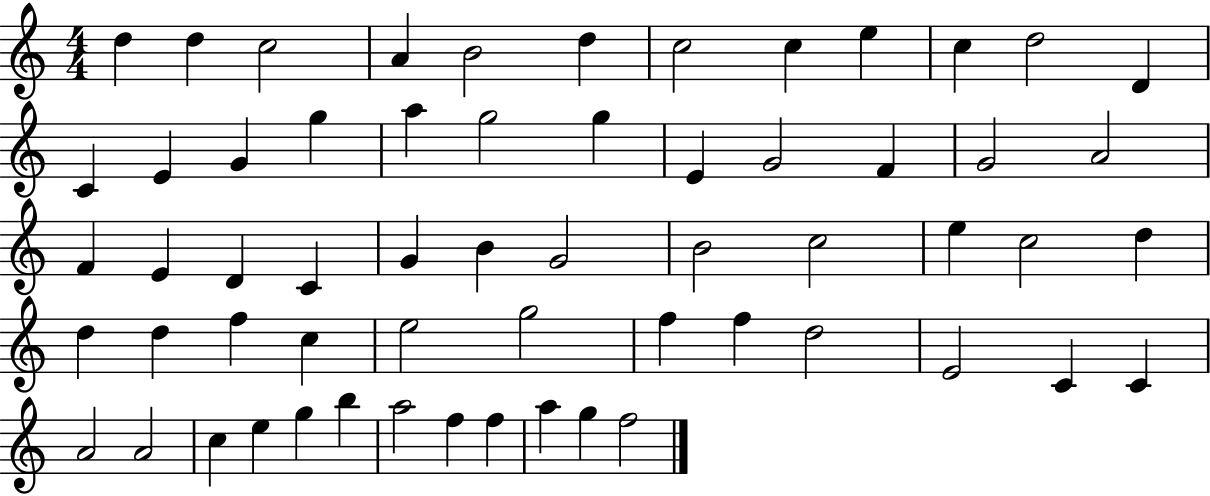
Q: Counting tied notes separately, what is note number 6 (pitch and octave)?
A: D5